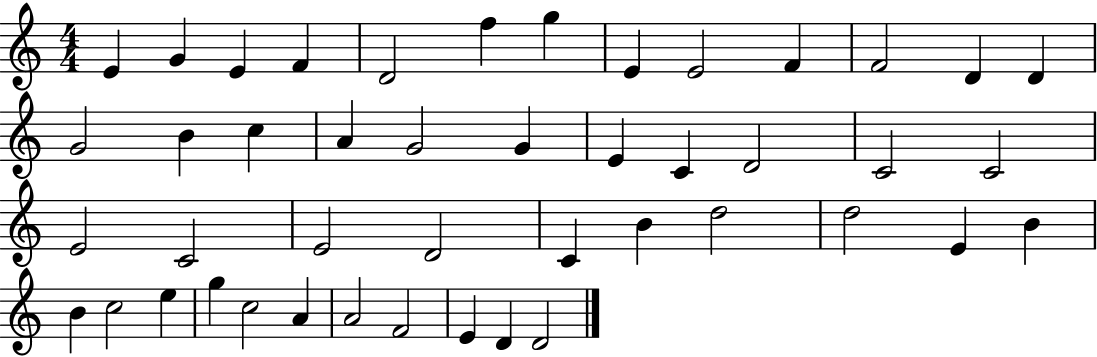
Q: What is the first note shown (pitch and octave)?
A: E4